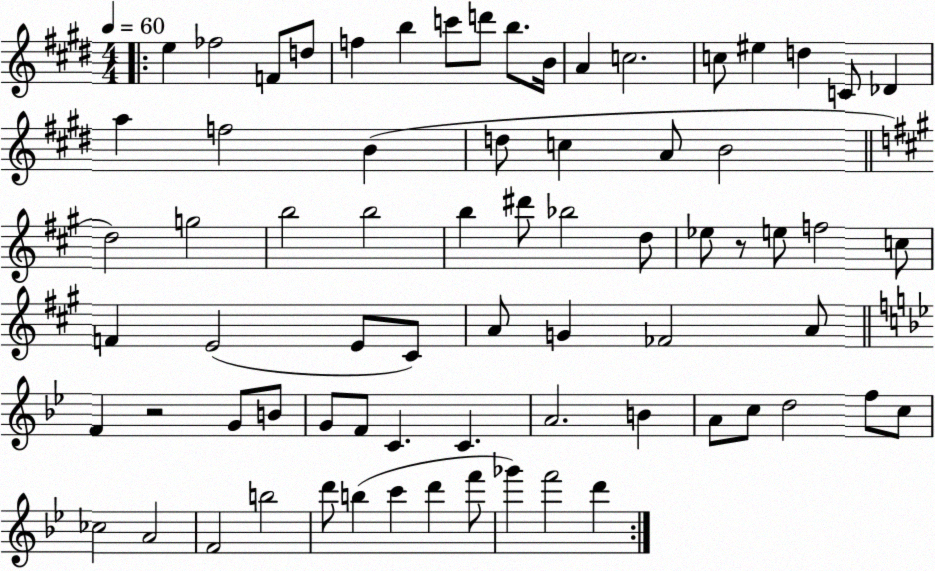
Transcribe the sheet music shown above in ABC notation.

X:1
T:
M:4/4
L:1/8
Q:1/4=60
K:E
|: e2 _f4 =F =d | =f2 b2 =c' =d' b3/2 B/2 | A2 =c6 | =c ^e2 =d2 =C _D2 |
a2 =f4 (B2 | =d =c2 A B4 ||
K:A
d4) =g4 | b4 b4 | b2 ^d' _b4 =d | _e z =e =f4 =c |
=F2 (E4 E C) | A =G2 _F4 A ||
K:Bb
F2 z4 G =B | G F C3 C3 | A6 =B2 | A c d4 f c |
_c4 A4 | F4 =b4 | d' (=b2 c'2 d'2 f' | _g'2) f'4 d'2 :|